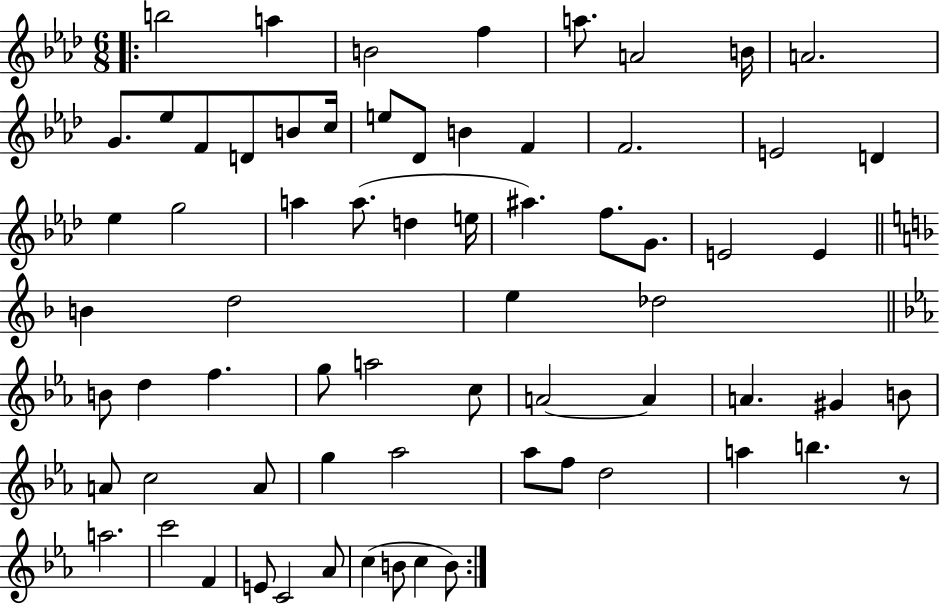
{
  \clef treble
  \numericTimeSignature
  \time 6/8
  \key aes \major
  \repeat volta 2 { \bar ".|:" b''2 a''4 | b'2 f''4 | a''8. a'2 b'16 | a'2. | \break g'8. ees''8 f'8 d'8 b'8 c''16 | e''8 des'8 b'4 f'4 | f'2. | e'2 d'4 | \break ees''4 g''2 | a''4 a''8.( d''4 e''16 | ais''4.) f''8. g'8. | e'2 e'4 | \break \bar "||" \break \key f \major b'4 d''2 | e''4 des''2 | \bar "||" \break \key ees \major b'8 d''4 f''4. | g''8 a''2 c''8 | a'2~ a'4 | a'4. gis'4 b'8 | \break a'8 c''2 a'8 | g''4 aes''2 | aes''8 f''8 d''2 | a''4 b''4. r8 | \break a''2. | c'''2 f'4 | e'8 c'2 aes'8 | c''4( b'8 c''4 b'8) | \break }
}